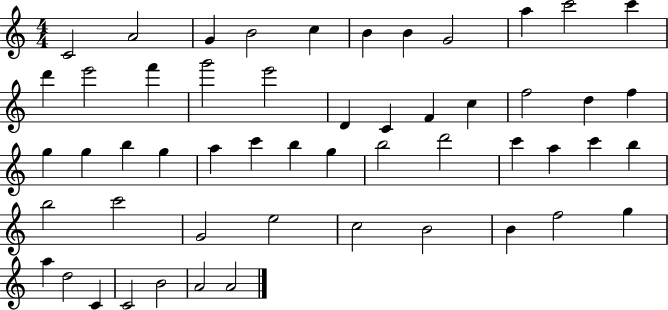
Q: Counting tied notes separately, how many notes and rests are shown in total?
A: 53